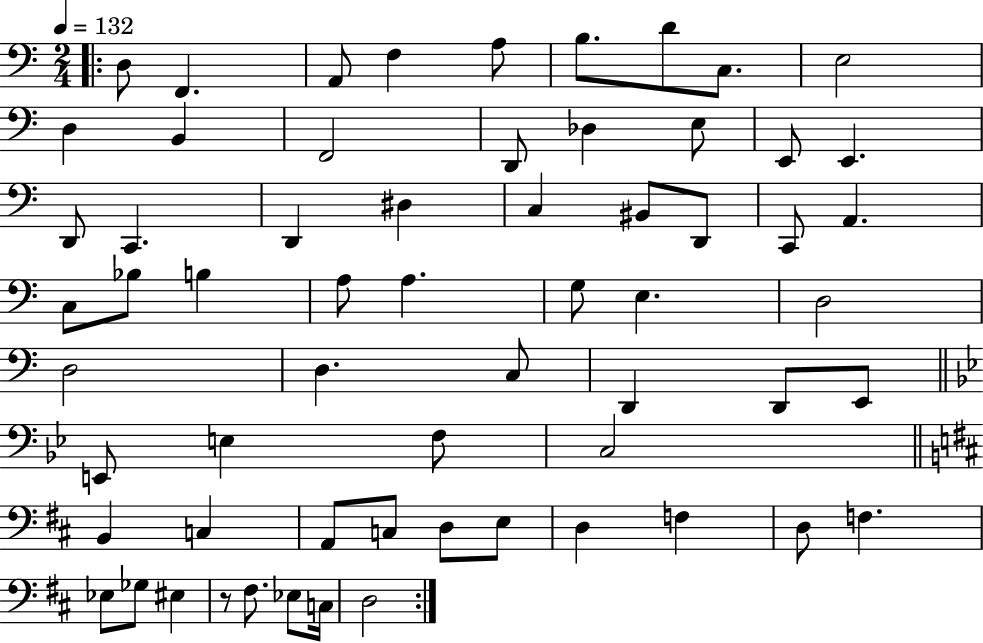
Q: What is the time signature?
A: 2/4